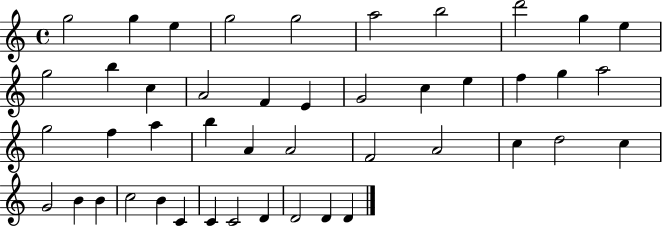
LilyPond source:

{
  \clef treble
  \time 4/4
  \defaultTimeSignature
  \key c \major
  g''2 g''4 e''4 | g''2 g''2 | a''2 b''2 | d'''2 g''4 e''4 | \break g''2 b''4 c''4 | a'2 f'4 e'4 | g'2 c''4 e''4 | f''4 g''4 a''2 | \break g''2 f''4 a''4 | b''4 a'4 a'2 | f'2 a'2 | c''4 d''2 c''4 | \break g'2 b'4 b'4 | c''2 b'4 c'4 | c'4 c'2 d'4 | d'2 d'4 d'4 | \break \bar "|."
}